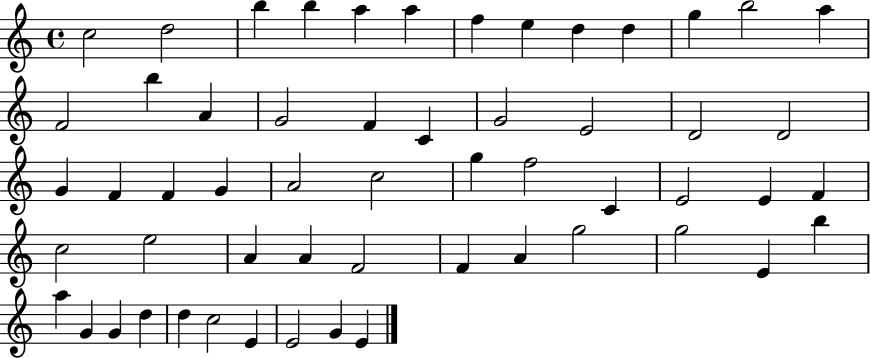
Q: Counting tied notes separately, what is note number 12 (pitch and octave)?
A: B5